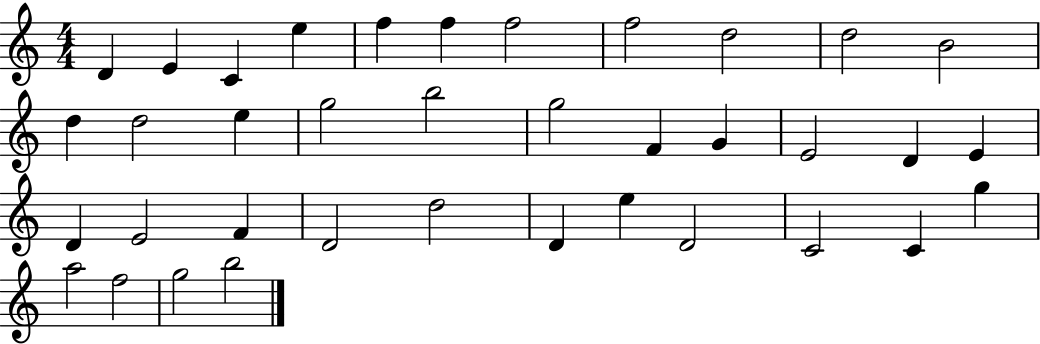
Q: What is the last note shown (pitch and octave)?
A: B5